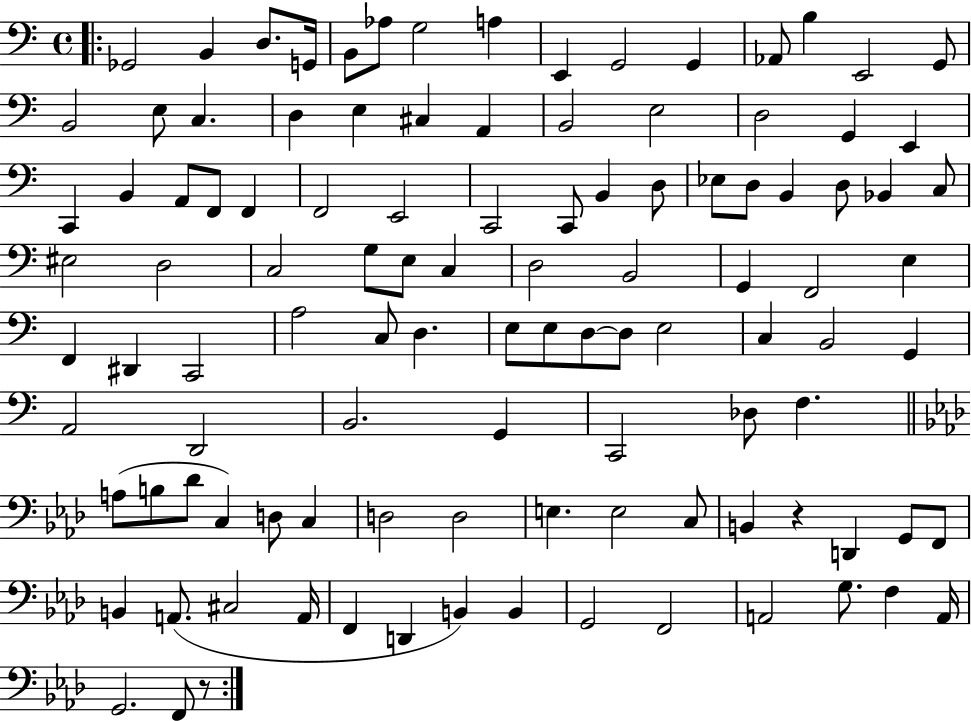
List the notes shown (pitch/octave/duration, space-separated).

Gb2/h B2/q D3/e. G2/s B2/e Ab3/e G3/h A3/q E2/q G2/h G2/q Ab2/e B3/q E2/h G2/e B2/h E3/e C3/q. D3/q E3/q C#3/q A2/q B2/h E3/h D3/h G2/q E2/q C2/q B2/q A2/e F2/e F2/q F2/h E2/h C2/h C2/e B2/q D3/e Eb3/e D3/e B2/q D3/e Bb2/q C3/e E#3/h D3/h C3/h G3/e E3/e C3/q D3/h B2/h G2/q F2/h E3/q F2/q D#2/q C2/h A3/h C3/e D3/q. E3/e E3/e D3/e D3/e E3/h C3/q B2/h G2/q A2/h D2/h B2/h. G2/q C2/h Db3/e F3/q. A3/e B3/e Db4/e C3/q D3/e C3/q D3/h D3/h E3/q. E3/h C3/e B2/q R/q D2/q G2/e F2/e B2/q A2/e. C#3/h A2/s F2/q D2/q B2/q B2/q G2/h F2/h A2/h G3/e. F3/q A2/s G2/h. F2/e R/e